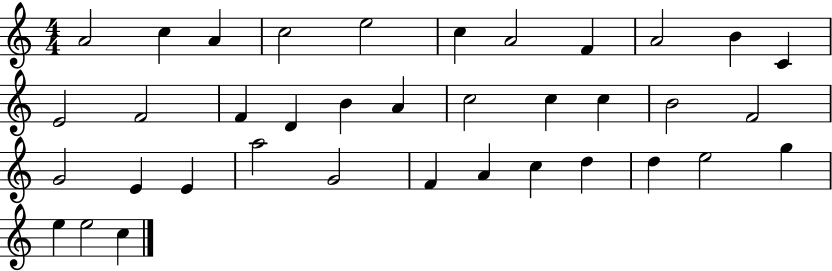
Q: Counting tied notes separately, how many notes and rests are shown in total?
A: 37